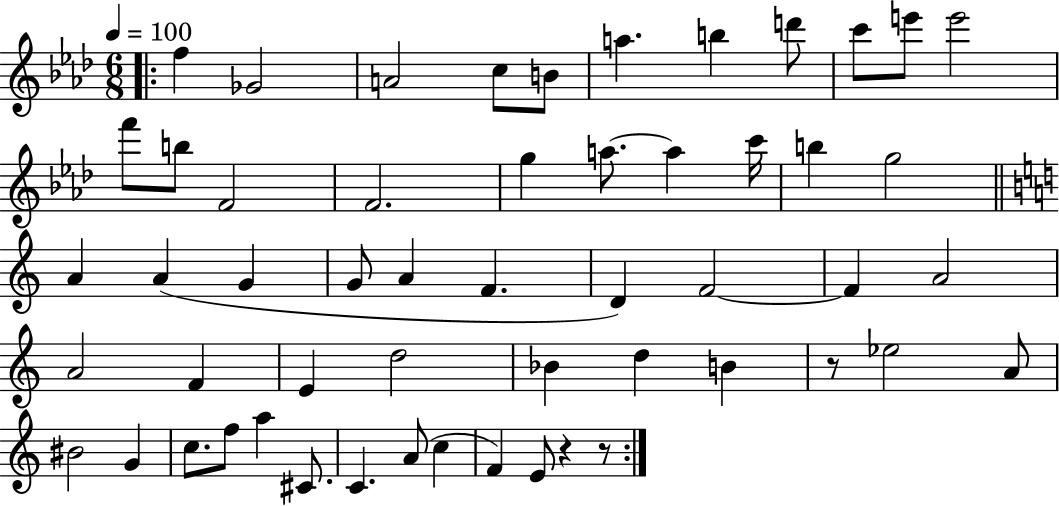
{
  \clef treble
  \numericTimeSignature
  \time 6/8
  \key aes \major
  \tempo 4 = 100
  \repeat volta 2 { \bar ".|:" f''4 ges'2 | a'2 c''8 b'8 | a''4. b''4 d'''8 | c'''8 e'''8 e'''2 | \break f'''8 b''8 f'2 | f'2. | g''4 a''8.~ a''4 c'''16 | b''4 g''2 | \break \bar "||" \break \key c \major a'4 a'4( g'4 | g'8 a'4 f'4. | d'4) f'2~ | f'4 a'2 | \break a'2 f'4 | e'4 d''2 | bes'4 d''4 b'4 | r8 ees''2 a'8 | \break bis'2 g'4 | c''8. f''8 a''4 cis'8. | c'4. a'8( c''4 | f'4) e'8 r4 r8 | \break }
}